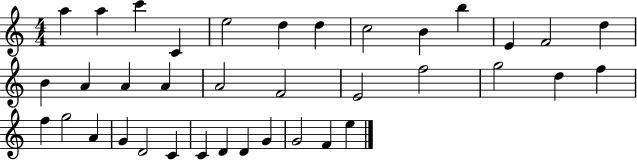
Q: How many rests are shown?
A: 0